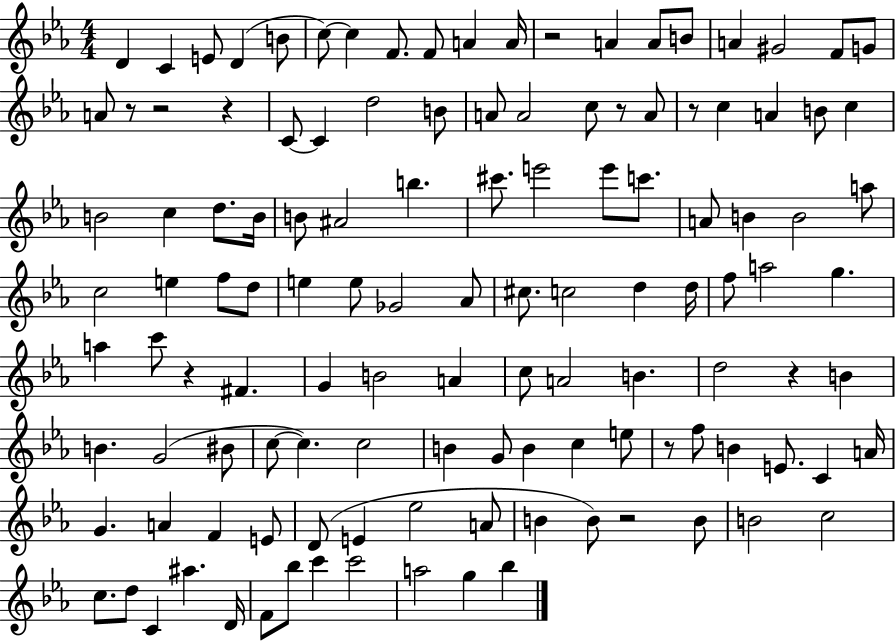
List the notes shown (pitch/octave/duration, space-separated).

D4/q C4/q E4/e D4/q B4/e C5/e C5/q F4/e. F4/e A4/q A4/s R/h A4/q A4/e B4/e A4/q G#4/h F4/e G4/e A4/e R/e R/h R/q C4/e C4/q D5/h B4/e A4/e A4/h C5/e R/e A4/e R/e C5/q A4/q B4/e C5/q B4/h C5/q D5/e. B4/s B4/e A#4/h B5/q. C#6/e. E6/h E6/e C6/e. A4/e B4/q B4/h A5/e C5/h E5/q F5/e D5/e E5/q E5/e Gb4/h Ab4/e C#5/e. C5/h D5/q D5/s F5/e A5/h G5/q. A5/q C6/e R/q F#4/q. G4/q B4/h A4/q C5/e A4/h B4/q. D5/h R/q B4/q B4/q. G4/h B#4/e C5/e C5/q. C5/h B4/q G4/e B4/q C5/q E5/e R/e F5/e B4/q E4/e. C4/q A4/s G4/q. A4/q F4/q E4/e D4/e E4/q Eb5/h A4/e B4/q B4/e R/h B4/e B4/h C5/h C5/e. D5/e C4/q A#5/q. D4/s F4/e Bb5/e C6/q C6/h A5/h G5/q Bb5/q